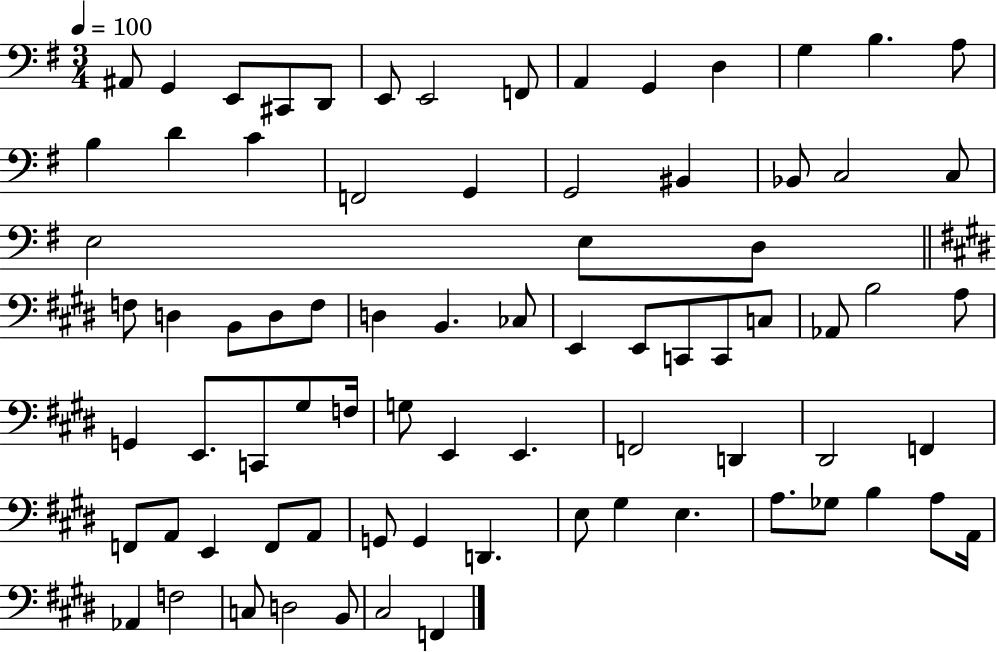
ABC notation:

X:1
T:
M:3/4
L:1/8
Q:1/4=100
K:G clef=bass
^A,, G,,2 E,, ^C,, D,, | E,, E,,4 =F,, | A,,2 G,,2 D,2 | G,2 B,3 A, |
B,2 D2 C2 | =F,,4 G,,2 | G,,4 ^B,,2 | _B,, C,4 C, |
E,4 E, D, ||
K:E clef=bass
=F, =D,2 B,, =D, =F, | =D,2 B,,3 _C, | E,,2 E,, =C,, =C,, =C, | _A,, B,4 =A, |
=G,,2 E,,3/2 =C,, ^G, =F,/2 | =G, E,,2 E,,3 | =F,,4 =D,,2 | D,,4 =F,,2 |
=F,, A,, E,,2 =F,, A,, | =G,, =G,,2 =D,,3 | E, G,2 E,3 | A,3/2 _G, B,2 A, A,,/2 |
_A,,2 =F,4 | =C, =D,4 B,, | C,4 =F,,2 |]